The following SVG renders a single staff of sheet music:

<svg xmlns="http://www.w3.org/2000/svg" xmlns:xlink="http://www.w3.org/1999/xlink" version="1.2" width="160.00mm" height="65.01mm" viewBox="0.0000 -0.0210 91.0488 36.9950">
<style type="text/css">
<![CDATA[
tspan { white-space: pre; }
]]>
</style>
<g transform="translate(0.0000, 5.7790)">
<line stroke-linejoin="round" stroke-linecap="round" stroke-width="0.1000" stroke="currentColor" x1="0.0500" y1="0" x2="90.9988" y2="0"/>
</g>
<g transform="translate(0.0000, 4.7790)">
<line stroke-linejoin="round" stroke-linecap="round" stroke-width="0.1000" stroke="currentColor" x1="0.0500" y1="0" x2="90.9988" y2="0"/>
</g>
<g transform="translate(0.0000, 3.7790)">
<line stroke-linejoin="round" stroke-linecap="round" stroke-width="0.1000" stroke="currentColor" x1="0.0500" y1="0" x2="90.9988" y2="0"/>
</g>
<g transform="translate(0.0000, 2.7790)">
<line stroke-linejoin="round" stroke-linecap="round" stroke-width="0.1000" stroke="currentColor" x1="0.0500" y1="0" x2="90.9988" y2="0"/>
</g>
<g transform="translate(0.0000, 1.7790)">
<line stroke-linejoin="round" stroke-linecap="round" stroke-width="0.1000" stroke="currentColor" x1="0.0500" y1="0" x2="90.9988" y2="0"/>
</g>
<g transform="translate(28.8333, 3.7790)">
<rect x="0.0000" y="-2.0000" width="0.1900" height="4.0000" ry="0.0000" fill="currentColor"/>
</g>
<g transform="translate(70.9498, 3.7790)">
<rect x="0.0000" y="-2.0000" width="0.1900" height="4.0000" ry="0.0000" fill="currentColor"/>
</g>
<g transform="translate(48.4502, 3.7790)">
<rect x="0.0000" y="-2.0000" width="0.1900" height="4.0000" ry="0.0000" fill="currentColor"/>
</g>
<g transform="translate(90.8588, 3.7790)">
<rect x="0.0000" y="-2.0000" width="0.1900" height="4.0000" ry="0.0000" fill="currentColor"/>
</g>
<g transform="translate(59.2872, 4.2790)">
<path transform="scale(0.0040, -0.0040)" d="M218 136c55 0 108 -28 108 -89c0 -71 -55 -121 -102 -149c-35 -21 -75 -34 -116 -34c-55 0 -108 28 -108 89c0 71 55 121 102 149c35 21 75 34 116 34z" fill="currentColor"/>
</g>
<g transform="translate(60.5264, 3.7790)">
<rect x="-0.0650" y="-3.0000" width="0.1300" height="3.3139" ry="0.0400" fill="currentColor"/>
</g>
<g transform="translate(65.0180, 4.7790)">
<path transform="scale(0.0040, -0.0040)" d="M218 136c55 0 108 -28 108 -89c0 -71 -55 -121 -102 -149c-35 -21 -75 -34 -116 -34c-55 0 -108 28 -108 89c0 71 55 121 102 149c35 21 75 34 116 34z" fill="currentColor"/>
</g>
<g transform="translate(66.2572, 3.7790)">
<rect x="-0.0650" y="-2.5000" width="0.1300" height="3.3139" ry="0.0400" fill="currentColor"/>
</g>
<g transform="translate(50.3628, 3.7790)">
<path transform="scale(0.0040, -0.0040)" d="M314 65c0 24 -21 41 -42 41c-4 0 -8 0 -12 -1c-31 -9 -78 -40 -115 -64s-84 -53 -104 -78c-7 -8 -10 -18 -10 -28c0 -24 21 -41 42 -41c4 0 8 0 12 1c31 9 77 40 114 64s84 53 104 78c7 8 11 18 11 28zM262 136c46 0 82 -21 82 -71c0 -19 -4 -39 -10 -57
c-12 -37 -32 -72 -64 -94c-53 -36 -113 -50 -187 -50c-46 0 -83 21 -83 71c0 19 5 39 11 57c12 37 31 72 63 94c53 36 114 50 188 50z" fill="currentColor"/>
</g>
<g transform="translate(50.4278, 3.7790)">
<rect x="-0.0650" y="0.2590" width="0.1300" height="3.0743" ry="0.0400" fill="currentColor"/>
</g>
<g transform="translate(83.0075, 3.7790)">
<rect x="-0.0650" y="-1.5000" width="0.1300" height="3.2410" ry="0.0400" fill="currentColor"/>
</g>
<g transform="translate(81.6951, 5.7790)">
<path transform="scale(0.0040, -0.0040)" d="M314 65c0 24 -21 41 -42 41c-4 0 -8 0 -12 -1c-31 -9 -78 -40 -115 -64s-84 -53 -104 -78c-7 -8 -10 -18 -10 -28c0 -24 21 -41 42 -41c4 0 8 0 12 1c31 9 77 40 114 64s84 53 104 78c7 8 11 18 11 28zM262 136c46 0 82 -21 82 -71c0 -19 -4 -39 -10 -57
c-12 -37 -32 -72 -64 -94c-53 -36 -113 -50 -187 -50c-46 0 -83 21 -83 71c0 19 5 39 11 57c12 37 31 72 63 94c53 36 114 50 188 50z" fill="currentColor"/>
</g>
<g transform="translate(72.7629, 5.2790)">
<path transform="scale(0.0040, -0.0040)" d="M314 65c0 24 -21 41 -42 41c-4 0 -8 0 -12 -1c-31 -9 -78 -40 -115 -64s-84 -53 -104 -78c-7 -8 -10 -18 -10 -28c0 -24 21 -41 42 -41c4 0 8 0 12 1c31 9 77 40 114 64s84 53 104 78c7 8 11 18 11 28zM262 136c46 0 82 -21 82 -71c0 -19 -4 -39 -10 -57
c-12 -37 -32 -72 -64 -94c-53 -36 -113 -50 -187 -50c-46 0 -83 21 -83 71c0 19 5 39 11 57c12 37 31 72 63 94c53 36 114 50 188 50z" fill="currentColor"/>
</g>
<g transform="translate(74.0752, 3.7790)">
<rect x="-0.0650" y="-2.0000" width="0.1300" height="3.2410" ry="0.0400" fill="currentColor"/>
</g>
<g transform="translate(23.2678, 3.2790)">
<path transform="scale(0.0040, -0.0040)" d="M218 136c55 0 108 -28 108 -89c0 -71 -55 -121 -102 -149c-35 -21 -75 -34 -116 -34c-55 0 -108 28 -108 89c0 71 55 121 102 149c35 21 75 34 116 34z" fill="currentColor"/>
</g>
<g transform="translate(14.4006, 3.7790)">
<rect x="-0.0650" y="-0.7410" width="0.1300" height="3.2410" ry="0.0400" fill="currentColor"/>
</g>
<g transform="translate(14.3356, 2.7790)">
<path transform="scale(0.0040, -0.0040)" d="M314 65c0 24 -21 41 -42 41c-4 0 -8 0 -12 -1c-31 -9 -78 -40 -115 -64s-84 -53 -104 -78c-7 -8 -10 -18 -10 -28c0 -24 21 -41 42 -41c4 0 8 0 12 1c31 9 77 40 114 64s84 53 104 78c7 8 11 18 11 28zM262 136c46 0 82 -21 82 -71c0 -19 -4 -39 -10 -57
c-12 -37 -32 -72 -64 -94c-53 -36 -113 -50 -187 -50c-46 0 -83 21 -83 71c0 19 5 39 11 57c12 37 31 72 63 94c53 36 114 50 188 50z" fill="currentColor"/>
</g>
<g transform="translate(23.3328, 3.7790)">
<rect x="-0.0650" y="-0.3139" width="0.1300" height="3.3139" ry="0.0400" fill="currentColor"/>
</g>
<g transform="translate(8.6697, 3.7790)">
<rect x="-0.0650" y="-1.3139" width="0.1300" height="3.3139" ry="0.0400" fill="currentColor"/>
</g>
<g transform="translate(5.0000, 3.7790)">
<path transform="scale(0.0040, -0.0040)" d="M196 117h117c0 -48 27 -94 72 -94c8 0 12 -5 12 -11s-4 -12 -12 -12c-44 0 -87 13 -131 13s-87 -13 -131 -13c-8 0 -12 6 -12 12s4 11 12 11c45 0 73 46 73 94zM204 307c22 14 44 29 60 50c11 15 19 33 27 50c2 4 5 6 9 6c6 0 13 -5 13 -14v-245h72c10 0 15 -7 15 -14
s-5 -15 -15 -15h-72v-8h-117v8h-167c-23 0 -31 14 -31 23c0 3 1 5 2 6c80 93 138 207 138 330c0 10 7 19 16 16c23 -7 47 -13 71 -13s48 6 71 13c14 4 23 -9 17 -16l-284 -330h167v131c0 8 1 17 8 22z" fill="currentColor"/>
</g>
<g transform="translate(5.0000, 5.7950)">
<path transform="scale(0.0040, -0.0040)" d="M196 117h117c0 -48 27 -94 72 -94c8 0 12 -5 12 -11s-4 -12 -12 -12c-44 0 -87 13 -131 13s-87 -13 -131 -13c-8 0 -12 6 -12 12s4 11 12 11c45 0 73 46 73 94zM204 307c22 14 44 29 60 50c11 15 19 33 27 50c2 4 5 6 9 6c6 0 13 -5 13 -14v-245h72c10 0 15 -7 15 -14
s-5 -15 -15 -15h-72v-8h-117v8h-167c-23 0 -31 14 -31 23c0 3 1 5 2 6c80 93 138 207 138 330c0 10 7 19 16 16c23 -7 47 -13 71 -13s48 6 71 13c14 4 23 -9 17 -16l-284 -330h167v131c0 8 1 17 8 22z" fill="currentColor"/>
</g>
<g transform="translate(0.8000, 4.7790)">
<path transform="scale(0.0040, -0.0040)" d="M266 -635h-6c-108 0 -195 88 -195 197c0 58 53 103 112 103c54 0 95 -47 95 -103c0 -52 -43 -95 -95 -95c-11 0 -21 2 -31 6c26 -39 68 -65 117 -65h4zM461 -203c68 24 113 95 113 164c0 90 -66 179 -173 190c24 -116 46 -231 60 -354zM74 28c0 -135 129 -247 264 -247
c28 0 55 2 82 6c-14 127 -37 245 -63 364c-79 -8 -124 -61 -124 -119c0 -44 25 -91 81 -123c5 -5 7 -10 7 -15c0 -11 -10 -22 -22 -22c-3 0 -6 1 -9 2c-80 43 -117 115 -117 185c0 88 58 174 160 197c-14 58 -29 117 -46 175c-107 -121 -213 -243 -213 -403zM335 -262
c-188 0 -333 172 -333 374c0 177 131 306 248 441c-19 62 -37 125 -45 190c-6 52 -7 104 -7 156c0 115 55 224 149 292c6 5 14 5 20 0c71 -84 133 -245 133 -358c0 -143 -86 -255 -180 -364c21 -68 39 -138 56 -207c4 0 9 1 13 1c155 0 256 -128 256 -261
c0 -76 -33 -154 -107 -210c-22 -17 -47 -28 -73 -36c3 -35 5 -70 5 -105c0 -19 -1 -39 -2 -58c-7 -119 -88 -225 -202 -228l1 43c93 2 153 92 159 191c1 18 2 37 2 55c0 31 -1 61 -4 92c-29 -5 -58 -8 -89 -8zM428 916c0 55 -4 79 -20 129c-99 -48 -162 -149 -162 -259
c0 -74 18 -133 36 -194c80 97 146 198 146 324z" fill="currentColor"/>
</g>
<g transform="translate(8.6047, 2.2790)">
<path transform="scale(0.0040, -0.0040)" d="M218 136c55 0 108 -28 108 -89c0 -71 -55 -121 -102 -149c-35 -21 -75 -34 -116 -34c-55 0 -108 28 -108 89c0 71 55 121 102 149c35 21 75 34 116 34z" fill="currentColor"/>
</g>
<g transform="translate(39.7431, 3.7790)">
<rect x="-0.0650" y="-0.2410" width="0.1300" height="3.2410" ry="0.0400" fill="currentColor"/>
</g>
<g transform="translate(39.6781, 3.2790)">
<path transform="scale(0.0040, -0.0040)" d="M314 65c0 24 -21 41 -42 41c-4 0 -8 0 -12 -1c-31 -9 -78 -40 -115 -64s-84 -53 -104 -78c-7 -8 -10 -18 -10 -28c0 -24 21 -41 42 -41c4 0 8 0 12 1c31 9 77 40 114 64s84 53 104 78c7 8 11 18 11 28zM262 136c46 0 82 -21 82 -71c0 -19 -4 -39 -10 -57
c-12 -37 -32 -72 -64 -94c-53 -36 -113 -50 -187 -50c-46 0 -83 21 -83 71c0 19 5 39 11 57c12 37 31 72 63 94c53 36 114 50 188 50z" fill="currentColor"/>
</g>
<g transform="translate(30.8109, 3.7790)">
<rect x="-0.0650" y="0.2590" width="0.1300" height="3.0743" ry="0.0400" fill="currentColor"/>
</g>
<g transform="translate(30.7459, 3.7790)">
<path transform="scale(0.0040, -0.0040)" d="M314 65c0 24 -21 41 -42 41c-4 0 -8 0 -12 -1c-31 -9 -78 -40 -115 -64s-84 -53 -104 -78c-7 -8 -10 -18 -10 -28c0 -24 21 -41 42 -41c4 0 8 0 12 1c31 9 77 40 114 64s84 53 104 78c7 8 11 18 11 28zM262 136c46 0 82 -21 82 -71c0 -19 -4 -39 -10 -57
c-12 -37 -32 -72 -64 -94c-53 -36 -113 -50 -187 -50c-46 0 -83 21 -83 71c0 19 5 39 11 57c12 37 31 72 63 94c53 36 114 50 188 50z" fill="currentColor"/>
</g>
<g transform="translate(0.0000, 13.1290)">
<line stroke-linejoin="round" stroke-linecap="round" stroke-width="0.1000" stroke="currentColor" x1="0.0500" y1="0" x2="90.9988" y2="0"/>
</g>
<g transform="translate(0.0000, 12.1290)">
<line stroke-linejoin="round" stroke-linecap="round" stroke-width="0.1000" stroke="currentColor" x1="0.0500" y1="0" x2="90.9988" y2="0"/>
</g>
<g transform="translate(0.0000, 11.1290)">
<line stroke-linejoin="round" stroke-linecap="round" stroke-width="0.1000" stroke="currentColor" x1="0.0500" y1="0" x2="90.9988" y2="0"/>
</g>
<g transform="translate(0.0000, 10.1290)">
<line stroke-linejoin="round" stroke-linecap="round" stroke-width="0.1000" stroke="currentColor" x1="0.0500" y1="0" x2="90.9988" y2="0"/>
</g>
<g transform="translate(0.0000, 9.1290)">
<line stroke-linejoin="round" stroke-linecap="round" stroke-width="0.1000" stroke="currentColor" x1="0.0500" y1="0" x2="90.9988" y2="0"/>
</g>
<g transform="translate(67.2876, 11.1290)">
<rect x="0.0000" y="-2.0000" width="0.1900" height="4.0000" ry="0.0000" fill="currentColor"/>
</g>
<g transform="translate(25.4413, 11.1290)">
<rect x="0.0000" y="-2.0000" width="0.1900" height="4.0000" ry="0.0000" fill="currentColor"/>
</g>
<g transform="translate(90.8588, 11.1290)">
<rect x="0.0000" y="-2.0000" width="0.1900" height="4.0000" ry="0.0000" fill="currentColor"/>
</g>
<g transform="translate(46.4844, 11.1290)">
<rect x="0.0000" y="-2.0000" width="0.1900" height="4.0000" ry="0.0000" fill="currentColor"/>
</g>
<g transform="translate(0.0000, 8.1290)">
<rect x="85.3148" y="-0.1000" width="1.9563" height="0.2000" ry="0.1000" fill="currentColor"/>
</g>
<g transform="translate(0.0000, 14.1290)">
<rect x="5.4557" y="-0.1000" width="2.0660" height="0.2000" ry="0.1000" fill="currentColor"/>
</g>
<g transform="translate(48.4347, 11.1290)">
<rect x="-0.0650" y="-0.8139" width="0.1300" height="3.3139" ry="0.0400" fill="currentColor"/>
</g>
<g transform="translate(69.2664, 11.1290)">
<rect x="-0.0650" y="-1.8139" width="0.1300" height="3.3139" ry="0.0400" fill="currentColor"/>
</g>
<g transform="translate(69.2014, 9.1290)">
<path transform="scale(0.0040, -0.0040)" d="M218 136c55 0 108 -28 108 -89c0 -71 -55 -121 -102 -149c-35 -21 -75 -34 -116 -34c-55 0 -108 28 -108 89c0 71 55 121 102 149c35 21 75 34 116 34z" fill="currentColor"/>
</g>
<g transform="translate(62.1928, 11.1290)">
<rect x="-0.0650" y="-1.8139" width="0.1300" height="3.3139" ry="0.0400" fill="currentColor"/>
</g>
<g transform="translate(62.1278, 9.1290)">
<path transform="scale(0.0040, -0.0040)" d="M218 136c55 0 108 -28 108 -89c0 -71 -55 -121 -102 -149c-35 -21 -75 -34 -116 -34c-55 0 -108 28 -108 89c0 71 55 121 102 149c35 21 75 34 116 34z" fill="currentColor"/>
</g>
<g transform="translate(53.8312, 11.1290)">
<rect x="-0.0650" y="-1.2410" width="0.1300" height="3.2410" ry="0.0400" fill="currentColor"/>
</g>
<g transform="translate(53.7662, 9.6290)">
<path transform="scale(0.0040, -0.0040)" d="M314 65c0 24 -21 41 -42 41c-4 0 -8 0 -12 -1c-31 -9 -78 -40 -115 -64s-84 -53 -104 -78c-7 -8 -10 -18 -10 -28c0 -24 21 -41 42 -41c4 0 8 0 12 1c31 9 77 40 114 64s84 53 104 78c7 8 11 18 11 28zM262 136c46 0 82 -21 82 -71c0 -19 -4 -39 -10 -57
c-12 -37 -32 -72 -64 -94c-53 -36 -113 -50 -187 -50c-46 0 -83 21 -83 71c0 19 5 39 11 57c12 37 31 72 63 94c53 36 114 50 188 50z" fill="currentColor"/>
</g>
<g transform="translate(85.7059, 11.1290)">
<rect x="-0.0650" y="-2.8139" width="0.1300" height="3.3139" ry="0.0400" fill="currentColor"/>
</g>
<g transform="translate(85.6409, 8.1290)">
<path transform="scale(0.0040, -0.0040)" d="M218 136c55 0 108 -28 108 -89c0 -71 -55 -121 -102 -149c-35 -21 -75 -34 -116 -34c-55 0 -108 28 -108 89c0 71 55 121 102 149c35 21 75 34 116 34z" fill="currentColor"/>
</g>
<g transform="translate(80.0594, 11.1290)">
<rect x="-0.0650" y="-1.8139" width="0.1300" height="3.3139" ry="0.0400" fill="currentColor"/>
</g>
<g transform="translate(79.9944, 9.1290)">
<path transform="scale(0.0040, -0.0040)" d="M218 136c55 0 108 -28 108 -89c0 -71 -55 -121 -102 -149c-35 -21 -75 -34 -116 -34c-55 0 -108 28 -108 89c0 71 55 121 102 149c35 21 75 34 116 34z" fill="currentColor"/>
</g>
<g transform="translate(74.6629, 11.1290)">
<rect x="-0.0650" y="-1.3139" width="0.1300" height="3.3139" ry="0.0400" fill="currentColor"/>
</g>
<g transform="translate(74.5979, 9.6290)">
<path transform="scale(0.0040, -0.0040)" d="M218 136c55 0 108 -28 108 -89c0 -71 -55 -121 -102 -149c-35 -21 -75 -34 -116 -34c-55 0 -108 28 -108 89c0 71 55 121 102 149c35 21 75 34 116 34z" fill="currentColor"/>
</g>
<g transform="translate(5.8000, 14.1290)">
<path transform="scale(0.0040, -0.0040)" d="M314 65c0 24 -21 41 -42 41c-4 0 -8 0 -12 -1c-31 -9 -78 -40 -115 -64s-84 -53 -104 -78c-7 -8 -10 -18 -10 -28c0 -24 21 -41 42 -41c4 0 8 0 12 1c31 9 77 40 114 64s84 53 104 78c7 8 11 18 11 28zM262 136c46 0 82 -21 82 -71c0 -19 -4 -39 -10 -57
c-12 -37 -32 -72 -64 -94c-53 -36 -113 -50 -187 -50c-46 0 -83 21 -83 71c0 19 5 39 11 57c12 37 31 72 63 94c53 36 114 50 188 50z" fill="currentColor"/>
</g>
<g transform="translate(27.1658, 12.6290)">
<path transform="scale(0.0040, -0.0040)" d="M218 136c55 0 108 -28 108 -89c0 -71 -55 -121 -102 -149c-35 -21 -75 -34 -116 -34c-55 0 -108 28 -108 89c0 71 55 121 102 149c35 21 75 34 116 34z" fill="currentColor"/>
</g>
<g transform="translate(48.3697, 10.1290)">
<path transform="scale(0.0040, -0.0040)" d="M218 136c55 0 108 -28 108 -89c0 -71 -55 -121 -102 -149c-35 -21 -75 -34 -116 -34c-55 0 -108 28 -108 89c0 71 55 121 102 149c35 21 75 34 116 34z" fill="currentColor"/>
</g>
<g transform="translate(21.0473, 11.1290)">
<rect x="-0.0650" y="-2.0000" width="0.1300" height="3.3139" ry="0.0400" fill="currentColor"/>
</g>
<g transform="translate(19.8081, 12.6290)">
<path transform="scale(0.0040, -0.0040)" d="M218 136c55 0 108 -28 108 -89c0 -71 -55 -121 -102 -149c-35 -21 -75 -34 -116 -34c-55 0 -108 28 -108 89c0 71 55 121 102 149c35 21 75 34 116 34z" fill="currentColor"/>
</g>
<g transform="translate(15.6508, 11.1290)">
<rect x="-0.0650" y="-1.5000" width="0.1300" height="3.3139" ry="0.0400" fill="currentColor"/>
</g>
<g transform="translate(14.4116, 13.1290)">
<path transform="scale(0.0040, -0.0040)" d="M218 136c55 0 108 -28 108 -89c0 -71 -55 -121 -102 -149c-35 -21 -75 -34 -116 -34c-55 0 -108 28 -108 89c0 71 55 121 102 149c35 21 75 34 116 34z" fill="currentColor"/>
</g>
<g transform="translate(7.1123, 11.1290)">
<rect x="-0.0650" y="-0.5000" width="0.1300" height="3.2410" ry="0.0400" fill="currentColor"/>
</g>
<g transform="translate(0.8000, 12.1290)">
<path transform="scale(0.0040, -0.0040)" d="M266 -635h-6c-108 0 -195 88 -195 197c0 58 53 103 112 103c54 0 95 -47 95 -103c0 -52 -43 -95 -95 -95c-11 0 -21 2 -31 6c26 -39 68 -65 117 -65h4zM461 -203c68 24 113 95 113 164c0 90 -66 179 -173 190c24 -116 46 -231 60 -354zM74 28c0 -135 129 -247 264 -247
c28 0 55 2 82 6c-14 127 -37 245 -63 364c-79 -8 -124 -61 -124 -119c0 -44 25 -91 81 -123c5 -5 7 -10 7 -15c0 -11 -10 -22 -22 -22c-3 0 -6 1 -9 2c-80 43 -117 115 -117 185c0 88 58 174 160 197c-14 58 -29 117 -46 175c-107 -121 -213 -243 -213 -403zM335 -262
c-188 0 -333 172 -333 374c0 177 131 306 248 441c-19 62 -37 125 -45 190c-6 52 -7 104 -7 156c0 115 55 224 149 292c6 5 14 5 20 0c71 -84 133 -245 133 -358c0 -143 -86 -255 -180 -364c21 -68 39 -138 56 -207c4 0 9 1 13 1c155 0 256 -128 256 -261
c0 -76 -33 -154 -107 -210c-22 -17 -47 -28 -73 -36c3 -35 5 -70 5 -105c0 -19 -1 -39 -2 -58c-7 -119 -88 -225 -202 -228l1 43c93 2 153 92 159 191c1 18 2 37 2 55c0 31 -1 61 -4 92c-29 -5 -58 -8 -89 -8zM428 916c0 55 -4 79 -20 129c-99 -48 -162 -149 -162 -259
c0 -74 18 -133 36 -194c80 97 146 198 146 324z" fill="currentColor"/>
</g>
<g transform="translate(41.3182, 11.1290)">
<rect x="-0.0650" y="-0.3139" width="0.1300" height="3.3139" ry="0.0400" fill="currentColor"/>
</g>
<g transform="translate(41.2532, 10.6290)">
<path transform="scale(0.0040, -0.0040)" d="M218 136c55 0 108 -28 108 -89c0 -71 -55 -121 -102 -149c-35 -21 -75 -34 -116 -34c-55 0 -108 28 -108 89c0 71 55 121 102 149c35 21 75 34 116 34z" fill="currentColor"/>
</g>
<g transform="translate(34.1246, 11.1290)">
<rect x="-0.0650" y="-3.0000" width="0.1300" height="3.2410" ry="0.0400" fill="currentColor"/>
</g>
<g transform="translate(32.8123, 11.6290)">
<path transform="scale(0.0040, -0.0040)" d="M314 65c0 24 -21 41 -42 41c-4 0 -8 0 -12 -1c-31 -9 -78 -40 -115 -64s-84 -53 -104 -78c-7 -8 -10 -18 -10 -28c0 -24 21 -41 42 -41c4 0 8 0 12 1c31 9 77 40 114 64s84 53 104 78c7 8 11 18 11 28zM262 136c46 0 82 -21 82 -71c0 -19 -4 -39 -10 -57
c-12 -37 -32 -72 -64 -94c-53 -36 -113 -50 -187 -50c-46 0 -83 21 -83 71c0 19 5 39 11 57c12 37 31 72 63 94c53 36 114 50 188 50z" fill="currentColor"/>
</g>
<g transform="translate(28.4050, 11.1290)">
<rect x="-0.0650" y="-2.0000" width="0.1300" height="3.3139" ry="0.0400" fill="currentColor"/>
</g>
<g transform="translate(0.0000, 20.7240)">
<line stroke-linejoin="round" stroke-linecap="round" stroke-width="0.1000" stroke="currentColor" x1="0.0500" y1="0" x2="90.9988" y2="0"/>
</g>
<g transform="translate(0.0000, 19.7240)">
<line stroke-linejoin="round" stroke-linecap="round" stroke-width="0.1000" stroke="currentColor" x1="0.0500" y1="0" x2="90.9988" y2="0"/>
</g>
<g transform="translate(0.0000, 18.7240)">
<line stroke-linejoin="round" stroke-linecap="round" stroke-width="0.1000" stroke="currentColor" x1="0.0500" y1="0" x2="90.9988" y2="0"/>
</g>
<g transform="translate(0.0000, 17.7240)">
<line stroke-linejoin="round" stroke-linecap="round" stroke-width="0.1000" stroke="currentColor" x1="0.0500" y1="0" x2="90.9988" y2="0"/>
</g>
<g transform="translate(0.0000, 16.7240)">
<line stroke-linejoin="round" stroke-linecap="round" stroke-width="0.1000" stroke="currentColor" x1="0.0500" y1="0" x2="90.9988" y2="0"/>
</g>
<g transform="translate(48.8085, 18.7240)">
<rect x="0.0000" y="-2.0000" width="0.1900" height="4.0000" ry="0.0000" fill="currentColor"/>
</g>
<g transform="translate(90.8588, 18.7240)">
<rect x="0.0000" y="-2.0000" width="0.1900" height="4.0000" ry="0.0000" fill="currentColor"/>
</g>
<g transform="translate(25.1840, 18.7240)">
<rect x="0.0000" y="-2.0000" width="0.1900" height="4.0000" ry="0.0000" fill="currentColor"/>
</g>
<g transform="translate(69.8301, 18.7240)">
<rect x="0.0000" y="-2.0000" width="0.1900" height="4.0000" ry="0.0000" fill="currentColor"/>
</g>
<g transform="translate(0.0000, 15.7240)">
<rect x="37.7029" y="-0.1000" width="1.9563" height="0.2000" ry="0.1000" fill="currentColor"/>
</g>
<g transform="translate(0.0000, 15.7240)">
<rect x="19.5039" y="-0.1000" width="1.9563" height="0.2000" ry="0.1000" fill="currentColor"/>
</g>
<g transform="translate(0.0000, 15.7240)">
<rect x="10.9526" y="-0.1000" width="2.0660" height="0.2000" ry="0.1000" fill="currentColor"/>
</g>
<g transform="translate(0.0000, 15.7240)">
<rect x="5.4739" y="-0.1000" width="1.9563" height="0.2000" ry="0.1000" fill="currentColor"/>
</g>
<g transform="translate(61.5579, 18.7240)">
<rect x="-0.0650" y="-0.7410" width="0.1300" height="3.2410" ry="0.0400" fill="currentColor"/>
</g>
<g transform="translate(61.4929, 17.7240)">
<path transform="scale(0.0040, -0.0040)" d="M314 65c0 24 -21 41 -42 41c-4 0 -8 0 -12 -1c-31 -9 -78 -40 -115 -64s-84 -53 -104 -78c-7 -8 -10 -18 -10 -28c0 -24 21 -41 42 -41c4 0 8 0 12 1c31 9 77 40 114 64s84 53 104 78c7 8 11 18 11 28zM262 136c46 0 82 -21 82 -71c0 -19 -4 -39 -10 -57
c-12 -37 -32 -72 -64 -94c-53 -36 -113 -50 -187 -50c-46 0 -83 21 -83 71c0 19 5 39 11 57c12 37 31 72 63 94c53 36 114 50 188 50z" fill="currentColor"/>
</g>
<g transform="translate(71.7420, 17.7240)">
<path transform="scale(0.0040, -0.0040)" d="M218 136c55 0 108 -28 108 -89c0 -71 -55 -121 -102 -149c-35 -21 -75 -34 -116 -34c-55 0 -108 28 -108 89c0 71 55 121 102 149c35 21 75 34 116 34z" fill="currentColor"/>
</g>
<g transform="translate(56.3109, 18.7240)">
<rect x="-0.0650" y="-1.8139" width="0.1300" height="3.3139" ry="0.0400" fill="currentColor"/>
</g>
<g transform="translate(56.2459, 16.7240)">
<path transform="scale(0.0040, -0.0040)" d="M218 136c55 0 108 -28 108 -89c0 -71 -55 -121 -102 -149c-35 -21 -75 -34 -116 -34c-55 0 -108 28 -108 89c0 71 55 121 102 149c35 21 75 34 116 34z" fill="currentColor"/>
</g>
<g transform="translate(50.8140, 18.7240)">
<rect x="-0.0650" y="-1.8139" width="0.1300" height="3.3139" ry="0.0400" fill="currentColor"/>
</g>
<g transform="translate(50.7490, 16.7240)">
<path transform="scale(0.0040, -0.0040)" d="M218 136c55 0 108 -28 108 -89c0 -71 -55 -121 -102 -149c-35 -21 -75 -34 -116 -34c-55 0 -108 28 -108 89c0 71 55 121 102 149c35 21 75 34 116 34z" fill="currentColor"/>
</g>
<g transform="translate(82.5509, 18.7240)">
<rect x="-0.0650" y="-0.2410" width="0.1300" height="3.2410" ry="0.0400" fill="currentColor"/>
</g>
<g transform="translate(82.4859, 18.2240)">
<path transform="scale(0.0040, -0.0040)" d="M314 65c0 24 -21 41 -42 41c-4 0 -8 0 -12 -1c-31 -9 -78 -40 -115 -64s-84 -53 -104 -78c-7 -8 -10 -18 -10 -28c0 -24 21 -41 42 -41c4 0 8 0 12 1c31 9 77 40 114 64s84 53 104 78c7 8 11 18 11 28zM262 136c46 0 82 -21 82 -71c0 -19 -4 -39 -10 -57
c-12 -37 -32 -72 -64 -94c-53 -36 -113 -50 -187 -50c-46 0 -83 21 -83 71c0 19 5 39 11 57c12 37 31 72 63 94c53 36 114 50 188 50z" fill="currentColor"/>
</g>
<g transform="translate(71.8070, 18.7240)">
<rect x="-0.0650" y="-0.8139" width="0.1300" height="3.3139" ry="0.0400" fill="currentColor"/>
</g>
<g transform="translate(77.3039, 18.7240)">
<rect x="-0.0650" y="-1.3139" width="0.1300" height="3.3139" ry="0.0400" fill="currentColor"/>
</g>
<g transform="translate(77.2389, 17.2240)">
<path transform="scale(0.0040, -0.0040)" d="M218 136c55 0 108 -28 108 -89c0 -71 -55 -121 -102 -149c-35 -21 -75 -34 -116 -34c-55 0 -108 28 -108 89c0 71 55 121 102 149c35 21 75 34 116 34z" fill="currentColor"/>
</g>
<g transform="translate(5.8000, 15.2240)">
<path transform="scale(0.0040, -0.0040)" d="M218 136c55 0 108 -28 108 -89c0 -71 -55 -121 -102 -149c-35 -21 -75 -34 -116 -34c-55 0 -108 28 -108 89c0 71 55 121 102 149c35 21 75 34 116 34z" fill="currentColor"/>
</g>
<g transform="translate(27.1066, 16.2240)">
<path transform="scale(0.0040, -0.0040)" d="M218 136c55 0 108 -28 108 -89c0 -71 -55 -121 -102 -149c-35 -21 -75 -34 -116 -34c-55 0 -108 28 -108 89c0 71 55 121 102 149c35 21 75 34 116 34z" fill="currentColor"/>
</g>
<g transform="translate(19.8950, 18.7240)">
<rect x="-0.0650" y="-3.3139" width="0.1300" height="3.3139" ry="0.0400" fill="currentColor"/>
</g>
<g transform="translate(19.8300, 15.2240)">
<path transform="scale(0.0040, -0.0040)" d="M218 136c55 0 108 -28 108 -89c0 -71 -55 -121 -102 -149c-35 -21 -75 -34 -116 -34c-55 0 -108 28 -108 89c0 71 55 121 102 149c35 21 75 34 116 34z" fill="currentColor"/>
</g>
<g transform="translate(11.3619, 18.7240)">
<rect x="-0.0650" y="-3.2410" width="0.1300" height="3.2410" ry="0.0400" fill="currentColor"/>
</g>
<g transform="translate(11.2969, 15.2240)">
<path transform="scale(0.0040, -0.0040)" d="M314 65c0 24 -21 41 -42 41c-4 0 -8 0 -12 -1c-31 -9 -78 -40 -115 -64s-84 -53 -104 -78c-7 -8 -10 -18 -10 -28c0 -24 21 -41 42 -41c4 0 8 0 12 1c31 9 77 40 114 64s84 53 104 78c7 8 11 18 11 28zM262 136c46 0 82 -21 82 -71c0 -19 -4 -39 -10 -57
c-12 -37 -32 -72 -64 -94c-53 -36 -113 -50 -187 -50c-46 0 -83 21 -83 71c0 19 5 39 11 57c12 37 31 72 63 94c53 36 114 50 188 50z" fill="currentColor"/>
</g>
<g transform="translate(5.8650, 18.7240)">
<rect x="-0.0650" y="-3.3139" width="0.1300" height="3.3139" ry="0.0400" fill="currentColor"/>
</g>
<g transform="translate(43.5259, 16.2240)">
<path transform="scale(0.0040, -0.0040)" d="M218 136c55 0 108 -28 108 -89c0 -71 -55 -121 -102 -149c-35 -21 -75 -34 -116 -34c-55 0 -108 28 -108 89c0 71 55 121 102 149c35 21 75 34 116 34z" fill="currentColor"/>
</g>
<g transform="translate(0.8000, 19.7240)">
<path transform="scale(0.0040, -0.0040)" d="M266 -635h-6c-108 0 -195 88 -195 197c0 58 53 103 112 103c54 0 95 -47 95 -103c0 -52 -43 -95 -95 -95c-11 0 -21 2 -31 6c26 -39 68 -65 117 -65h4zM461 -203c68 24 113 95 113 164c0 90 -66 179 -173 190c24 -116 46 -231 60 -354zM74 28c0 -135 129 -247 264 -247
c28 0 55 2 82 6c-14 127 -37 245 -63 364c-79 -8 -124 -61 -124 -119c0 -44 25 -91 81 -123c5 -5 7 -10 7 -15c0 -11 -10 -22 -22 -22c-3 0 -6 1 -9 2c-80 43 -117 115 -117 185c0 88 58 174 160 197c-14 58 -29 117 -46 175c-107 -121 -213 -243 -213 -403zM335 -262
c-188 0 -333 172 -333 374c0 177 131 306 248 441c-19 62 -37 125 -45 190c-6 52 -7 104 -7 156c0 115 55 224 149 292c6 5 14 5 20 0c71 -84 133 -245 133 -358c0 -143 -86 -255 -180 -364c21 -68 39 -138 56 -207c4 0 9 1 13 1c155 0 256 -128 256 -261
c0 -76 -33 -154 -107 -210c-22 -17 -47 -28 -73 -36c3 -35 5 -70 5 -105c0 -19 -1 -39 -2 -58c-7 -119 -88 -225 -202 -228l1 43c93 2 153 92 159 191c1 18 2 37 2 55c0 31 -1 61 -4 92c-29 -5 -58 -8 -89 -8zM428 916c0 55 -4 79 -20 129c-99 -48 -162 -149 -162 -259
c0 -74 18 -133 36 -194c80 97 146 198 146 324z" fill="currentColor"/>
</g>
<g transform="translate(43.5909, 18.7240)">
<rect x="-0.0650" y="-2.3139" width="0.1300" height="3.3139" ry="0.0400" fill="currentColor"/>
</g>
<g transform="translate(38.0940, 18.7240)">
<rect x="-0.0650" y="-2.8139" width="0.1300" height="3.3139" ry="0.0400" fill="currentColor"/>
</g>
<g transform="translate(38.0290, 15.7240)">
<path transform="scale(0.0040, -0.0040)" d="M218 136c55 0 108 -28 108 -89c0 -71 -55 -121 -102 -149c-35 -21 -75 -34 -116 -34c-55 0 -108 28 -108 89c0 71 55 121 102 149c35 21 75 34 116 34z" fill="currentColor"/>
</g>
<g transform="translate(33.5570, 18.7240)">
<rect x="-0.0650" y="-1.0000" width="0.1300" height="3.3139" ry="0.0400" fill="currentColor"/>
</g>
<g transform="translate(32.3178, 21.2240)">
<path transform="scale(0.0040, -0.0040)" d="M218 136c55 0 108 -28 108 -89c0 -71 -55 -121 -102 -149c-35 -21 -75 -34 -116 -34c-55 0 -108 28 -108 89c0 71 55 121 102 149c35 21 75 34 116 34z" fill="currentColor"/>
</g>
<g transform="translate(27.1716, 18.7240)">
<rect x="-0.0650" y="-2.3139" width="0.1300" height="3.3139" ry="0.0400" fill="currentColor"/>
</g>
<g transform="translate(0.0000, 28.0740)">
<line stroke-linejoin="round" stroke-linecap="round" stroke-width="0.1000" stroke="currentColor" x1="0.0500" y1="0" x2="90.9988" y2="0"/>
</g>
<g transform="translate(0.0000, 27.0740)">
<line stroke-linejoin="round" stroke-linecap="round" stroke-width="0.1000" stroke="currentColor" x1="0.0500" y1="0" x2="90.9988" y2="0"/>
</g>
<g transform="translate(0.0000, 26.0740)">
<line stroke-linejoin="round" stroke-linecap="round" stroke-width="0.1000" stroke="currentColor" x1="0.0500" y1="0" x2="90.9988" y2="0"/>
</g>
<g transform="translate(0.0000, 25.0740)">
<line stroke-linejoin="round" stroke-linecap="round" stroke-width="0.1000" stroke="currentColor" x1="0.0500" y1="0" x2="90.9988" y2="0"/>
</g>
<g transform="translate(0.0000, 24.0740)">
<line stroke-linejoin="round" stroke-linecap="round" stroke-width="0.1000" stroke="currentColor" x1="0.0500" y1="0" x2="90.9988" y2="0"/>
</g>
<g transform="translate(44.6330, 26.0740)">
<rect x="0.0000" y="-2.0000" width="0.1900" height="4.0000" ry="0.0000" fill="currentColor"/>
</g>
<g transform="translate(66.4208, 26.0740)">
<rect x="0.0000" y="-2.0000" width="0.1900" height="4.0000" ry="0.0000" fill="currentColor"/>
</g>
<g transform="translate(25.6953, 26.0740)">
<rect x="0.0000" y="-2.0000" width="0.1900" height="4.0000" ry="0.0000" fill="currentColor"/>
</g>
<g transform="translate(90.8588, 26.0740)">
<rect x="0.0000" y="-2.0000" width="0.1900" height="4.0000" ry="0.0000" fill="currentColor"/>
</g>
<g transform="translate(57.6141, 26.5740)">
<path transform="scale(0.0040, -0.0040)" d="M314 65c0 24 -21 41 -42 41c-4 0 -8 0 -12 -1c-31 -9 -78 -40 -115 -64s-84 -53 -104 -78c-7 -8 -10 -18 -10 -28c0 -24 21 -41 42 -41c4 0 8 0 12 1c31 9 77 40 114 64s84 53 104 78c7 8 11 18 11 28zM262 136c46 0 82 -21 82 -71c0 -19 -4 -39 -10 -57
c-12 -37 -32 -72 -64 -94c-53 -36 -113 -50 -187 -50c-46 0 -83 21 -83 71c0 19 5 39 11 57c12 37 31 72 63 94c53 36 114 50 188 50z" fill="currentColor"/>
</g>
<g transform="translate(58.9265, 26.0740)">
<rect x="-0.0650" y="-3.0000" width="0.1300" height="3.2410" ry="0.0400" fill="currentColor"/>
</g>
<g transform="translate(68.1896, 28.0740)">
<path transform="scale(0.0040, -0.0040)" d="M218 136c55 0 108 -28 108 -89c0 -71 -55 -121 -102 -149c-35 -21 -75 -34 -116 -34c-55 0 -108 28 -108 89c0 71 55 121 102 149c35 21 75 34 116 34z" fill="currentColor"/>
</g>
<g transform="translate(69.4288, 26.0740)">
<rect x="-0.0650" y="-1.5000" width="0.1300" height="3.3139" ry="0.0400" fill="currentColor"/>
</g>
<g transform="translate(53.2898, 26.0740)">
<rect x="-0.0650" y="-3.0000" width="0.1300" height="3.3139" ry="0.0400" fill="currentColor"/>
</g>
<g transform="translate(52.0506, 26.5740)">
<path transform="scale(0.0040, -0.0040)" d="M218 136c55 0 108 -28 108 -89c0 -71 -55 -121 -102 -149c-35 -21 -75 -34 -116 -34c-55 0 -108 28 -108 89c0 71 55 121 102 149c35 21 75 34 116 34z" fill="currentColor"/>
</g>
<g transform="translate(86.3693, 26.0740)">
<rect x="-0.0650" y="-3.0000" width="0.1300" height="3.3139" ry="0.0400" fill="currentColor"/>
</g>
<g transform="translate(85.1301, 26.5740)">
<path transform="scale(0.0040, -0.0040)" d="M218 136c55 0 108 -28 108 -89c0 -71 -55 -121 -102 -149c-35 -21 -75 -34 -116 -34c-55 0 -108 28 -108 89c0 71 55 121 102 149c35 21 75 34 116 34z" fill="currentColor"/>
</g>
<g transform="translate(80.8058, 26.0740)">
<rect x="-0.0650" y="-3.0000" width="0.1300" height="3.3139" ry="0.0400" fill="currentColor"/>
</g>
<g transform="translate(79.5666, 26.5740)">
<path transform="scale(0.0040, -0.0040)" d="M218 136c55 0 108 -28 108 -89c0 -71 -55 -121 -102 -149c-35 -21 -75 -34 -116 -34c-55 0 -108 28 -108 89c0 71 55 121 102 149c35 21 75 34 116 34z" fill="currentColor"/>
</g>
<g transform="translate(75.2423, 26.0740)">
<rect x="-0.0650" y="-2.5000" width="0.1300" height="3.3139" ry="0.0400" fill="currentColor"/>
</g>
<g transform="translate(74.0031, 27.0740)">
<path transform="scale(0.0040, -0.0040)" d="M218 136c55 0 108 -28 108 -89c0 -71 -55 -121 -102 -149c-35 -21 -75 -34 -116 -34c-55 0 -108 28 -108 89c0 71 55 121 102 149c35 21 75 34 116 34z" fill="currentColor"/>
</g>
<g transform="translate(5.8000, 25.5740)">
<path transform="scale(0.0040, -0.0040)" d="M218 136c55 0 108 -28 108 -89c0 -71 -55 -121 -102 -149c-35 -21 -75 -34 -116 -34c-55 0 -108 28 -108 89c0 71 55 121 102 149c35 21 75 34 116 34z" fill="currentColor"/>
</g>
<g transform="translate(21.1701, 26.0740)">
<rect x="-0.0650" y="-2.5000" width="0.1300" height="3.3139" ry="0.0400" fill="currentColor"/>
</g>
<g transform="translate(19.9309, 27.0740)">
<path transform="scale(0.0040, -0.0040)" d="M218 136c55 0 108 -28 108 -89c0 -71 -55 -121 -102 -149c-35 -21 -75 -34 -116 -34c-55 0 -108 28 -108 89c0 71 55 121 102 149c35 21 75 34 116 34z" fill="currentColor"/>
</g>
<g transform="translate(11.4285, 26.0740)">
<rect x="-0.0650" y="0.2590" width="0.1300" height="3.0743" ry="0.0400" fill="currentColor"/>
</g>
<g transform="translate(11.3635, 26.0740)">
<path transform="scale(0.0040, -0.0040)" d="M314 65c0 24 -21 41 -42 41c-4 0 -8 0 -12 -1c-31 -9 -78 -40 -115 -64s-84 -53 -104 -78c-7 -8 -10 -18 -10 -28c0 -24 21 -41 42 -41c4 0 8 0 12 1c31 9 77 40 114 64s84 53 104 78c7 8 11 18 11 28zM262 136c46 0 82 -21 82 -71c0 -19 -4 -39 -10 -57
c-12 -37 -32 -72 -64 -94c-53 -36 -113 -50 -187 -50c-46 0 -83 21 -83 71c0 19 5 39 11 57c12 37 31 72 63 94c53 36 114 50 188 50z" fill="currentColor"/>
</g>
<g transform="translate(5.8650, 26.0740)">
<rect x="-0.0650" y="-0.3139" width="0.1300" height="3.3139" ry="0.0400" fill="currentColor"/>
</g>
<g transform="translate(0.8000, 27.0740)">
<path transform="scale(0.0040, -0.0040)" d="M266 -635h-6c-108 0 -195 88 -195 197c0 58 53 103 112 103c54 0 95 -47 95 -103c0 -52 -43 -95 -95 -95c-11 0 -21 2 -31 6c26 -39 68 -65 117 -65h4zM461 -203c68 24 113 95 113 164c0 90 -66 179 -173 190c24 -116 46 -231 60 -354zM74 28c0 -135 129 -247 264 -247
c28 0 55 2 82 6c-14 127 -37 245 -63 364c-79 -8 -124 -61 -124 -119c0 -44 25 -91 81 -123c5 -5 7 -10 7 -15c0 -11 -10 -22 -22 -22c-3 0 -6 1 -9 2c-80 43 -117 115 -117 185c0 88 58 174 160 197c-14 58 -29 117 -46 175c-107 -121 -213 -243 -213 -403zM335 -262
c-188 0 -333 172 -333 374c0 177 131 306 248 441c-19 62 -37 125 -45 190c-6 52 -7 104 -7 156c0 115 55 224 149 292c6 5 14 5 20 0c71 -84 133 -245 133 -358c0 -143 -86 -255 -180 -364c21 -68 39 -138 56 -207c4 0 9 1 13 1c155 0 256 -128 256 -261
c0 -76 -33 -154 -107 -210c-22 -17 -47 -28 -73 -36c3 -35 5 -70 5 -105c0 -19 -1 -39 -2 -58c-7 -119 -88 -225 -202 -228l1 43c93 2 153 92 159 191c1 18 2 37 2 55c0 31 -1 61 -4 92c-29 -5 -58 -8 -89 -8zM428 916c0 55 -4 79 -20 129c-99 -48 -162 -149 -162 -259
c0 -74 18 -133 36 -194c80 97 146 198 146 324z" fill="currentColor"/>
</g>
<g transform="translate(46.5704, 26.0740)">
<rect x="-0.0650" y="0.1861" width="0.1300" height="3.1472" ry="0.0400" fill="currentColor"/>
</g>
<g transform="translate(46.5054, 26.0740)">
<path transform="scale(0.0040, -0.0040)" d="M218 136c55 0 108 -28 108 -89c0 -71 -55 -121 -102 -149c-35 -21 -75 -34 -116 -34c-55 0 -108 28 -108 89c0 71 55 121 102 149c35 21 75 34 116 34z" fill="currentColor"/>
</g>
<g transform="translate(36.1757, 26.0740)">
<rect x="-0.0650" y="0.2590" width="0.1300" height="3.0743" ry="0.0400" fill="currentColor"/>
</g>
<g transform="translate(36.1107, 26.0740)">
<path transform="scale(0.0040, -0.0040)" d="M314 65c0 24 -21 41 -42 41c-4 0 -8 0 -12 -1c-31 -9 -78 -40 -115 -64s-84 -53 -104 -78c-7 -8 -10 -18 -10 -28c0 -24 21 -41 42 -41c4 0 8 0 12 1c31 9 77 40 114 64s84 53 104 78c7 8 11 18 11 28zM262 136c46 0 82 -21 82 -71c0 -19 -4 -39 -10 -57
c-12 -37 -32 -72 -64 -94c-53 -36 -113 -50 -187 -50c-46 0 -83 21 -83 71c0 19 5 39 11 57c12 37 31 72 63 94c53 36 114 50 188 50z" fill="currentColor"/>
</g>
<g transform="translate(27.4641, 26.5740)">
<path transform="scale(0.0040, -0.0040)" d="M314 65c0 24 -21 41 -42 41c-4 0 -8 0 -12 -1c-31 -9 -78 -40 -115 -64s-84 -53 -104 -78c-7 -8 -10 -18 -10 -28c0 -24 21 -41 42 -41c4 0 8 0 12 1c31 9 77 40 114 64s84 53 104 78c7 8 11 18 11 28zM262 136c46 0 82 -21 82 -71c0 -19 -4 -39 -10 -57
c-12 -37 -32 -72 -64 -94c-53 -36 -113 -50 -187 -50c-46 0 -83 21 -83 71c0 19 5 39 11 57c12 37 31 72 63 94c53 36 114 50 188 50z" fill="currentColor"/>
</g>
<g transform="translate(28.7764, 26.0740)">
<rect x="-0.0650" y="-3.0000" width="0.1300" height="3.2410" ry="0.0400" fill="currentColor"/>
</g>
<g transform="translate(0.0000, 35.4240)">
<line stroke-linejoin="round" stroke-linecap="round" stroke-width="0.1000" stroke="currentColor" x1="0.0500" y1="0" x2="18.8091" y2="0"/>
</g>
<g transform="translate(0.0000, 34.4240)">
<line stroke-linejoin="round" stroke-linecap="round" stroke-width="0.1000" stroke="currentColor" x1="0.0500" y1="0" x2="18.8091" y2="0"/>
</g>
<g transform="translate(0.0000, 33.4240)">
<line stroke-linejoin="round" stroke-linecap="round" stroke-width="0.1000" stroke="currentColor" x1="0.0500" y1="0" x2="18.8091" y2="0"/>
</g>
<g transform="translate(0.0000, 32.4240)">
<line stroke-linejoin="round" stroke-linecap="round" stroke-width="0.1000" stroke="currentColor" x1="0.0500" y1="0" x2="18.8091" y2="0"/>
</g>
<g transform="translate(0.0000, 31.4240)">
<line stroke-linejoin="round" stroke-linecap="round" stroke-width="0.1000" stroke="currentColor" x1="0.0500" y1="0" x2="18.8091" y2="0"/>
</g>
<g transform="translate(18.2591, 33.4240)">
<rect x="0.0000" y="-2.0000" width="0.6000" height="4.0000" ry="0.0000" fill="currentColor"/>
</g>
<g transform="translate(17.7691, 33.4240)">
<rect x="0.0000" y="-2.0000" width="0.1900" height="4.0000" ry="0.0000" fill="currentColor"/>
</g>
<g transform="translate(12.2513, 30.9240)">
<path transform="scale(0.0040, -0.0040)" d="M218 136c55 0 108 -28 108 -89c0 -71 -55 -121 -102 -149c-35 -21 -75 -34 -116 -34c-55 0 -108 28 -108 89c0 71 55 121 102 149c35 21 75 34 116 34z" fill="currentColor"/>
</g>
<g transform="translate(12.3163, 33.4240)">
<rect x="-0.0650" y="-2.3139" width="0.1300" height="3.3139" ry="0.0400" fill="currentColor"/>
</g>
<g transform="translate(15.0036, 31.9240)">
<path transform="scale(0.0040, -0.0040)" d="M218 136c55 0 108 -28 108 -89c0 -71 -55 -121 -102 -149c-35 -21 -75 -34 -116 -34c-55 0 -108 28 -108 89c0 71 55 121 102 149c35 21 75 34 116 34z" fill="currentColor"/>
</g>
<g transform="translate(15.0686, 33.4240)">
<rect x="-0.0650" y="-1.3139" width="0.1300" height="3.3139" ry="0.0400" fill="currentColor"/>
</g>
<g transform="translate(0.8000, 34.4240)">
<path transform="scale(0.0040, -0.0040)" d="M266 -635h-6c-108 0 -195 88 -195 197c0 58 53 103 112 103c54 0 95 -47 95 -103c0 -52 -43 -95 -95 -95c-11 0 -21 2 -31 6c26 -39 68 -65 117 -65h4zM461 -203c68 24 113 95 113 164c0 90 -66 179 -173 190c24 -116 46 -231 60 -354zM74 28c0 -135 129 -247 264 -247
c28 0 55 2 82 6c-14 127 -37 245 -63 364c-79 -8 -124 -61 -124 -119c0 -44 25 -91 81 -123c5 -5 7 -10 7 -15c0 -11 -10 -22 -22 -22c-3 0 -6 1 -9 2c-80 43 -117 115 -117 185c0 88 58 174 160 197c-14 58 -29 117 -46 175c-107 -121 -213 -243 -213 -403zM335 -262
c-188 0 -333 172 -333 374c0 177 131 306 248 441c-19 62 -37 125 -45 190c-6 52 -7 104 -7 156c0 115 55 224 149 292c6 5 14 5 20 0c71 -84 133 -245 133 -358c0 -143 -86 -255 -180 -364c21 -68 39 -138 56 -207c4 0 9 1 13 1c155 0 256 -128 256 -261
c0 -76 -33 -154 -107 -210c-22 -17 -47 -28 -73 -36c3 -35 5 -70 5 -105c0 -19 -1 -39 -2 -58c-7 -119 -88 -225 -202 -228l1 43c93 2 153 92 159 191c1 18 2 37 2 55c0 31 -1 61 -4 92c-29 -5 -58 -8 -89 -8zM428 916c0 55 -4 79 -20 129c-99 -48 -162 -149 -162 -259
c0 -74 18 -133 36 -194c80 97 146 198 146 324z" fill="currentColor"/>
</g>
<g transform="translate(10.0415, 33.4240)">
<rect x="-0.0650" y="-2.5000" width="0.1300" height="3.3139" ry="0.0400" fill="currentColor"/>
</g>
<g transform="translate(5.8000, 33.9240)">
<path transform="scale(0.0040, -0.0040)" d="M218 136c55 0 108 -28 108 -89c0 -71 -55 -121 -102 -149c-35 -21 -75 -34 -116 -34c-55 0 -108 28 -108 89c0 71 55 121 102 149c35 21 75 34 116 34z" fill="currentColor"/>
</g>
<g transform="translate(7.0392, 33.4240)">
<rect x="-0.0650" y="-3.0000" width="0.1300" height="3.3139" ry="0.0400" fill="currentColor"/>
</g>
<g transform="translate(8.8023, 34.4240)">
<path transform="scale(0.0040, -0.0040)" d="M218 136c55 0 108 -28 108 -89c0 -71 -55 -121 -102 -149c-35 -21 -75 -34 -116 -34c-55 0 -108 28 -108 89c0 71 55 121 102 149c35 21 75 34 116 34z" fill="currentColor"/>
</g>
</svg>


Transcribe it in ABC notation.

X:1
T:
M:4/4
L:1/8
K:C
e2 d4 c2 | B4 c4 | B4 A2 G2 | F4 E4 |
C4 E2 F2 | F2 A4 c2 | d2 e4 f2 | f2 e2 f2 a2 |
b2 b4 b2 | g2 D2 a2 g2 | f2 f2 d4 | d2 e2 c4 |
c2 B4 G2 | A4 B4 | B2 A2 A4 | E2 G2 A2 A2 |
A2 G2 g2 e2 |]